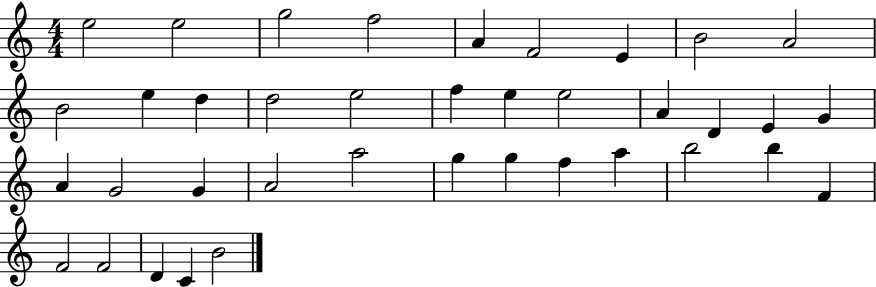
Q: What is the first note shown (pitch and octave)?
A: E5